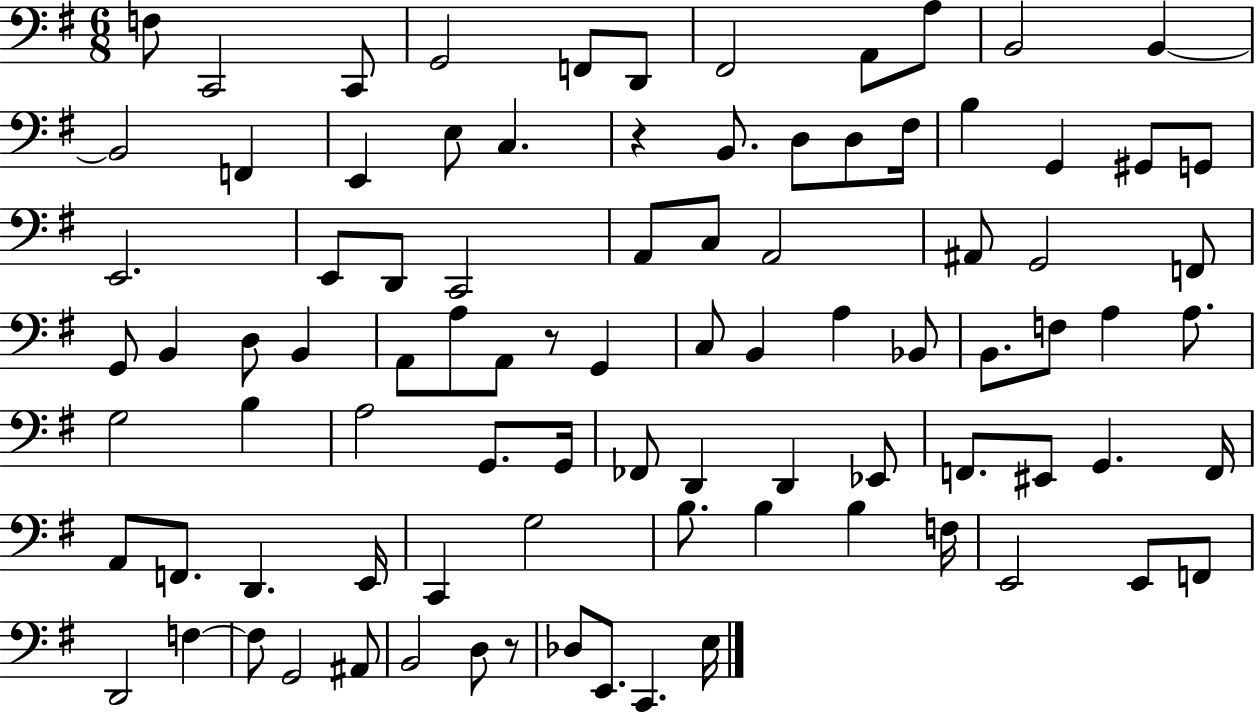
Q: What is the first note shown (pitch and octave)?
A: F3